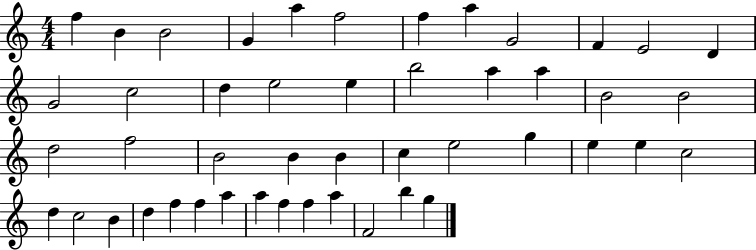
{
  \clef treble
  \numericTimeSignature
  \time 4/4
  \key c \major
  f''4 b'4 b'2 | g'4 a''4 f''2 | f''4 a''4 g'2 | f'4 e'2 d'4 | \break g'2 c''2 | d''4 e''2 e''4 | b''2 a''4 a''4 | b'2 b'2 | \break d''2 f''2 | b'2 b'4 b'4 | c''4 e''2 g''4 | e''4 e''4 c''2 | \break d''4 c''2 b'4 | d''4 f''4 f''4 a''4 | a''4 f''4 f''4 a''4 | f'2 b''4 g''4 | \break \bar "|."
}